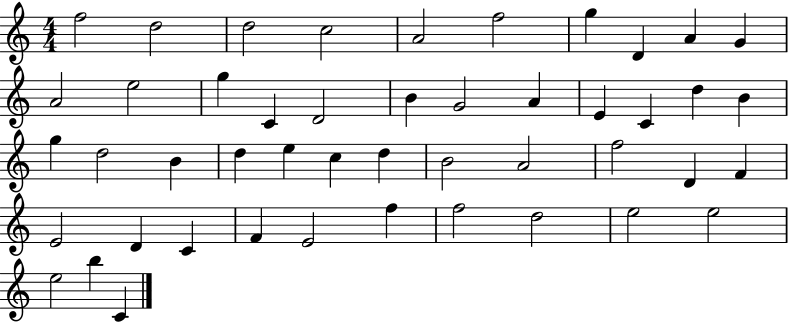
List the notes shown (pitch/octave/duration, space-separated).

F5/h D5/h D5/h C5/h A4/h F5/h G5/q D4/q A4/q G4/q A4/h E5/h G5/q C4/q D4/h B4/q G4/h A4/q E4/q C4/q D5/q B4/q G5/q D5/h B4/q D5/q E5/q C5/q D5/q B4/h A4/h F5/h D4/q F4/q E4/h D4/q C4/q F4/q E4/h F5/q F5/h D5/h E5/h E5/h E5/h B5/q C4/q